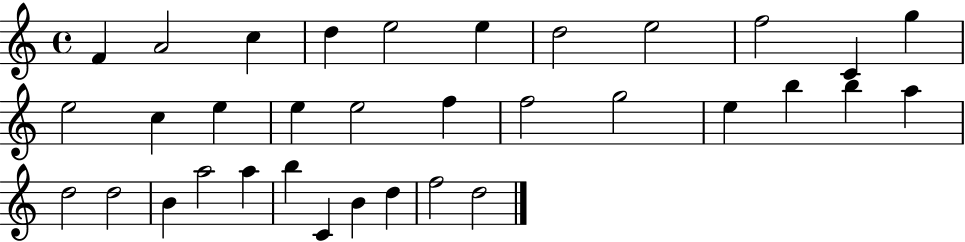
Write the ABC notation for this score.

X:1
T:
M:C
L:1/8
K:C
F2 A4 c2 | d2 e4 e2 | d4 e4 | f4 C2 g2 |
e4 c2 e2 | e2 e4 f2 | f4 g4 | e2 b2 b2 a2 |
d4 d4 | B2 a4 a2 | b2 C2 B2 d2 | f4 d4 |]